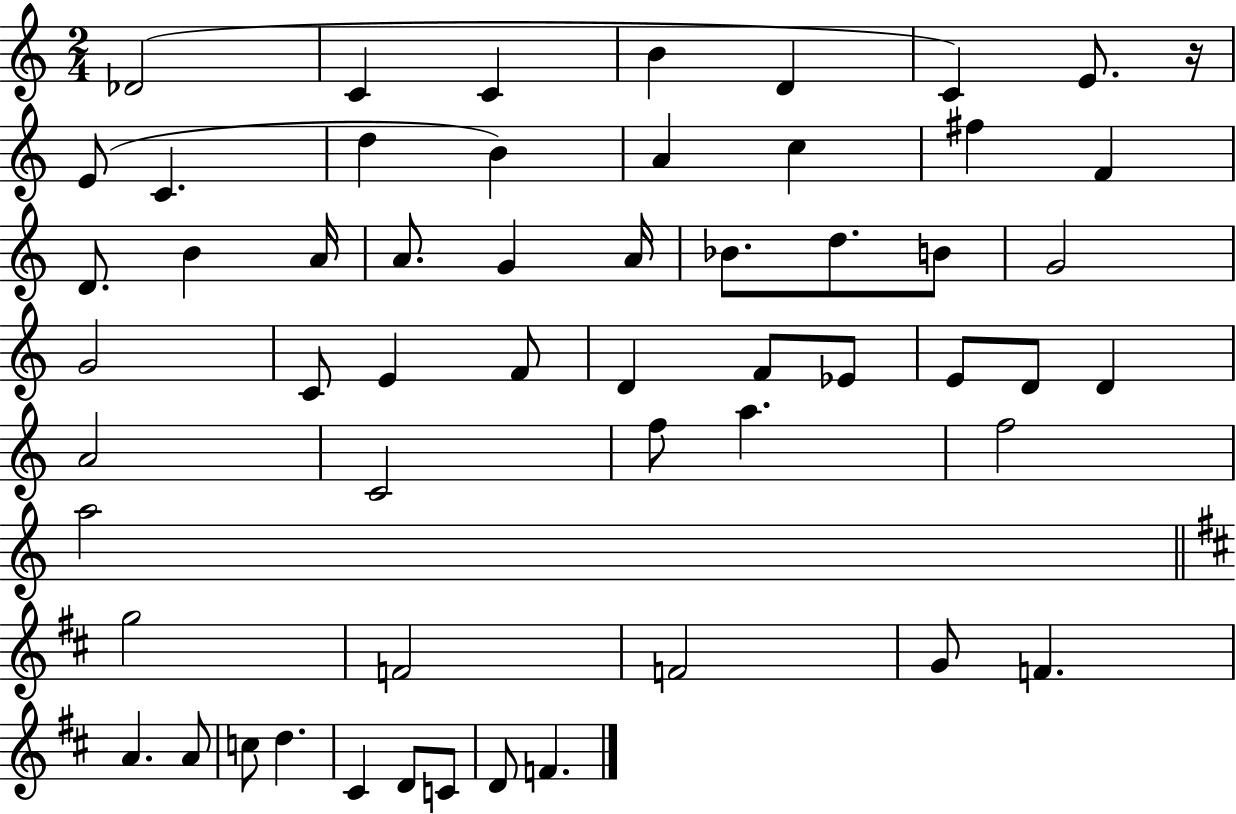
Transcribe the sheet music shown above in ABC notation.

X:1
T:
M:2/4
L:1/8
K:C
(_D4 | C2 C2 | B2 D2 | C2) E3/2 z/2 |
(E C3 | d2 B2) | A2 c2 | ^f2 =F2 |
D3/2 B2 A/2 | A3/2 G2 A/2 | _B3/2 d3/2 =B | G4 |
G4 | C E2 F | D2 F _E | E D D2 |
A4 | C4 | f a3 | f4 |
a4 ||
K:D
g4 | =F4 | =F4 | G =F3 |
A3 A | =c d3 | C2 D =C | D =F3 |]